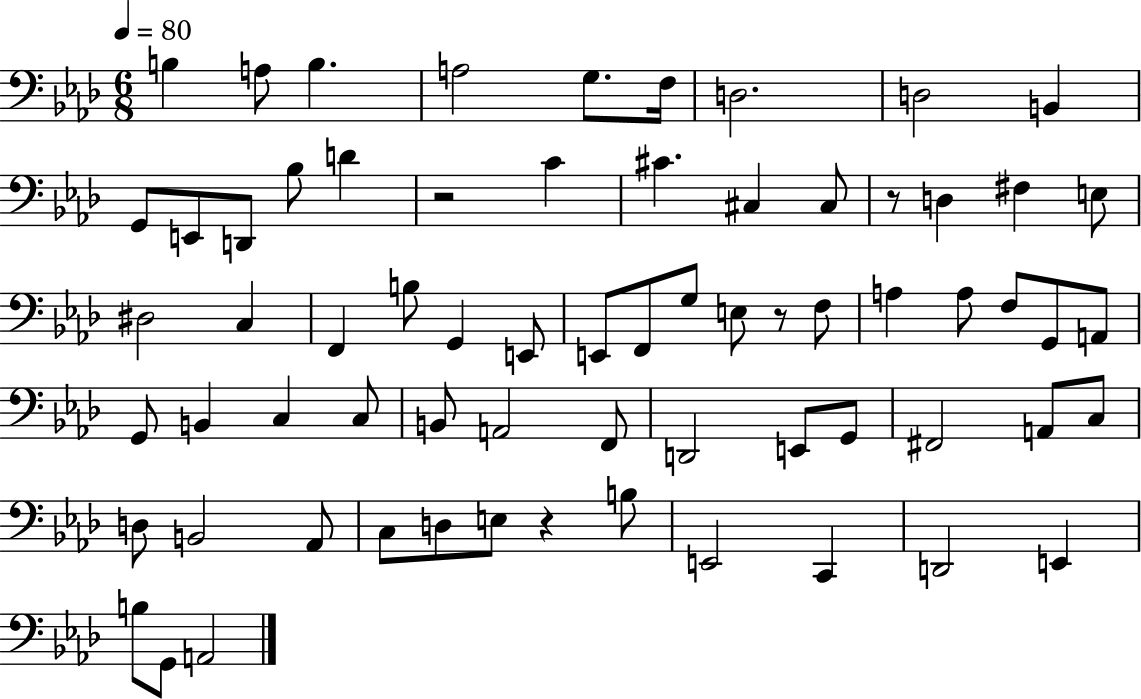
B3/q A3/e B3/q. A3/h G3/e. F3/s D3/h. D3/h B2/q G2/e E2/e D2/e Bb3/e D4/q R/h C4/q C#4/q. C#3/q C#3/e R/e D3/q F#3/q E3/e D#3/h C3/q F2/q B3/e G2/q E2/e E2/e F2/e G3/e E3/e R/e F3/e A3/q A3/e F3/e G2/e A2/e G2/e B2/q C3/q C3/e B2/e A2/h F2/e D2/h E2/e G2/e F#2/h A2/e C3/e D3/e B2/h Ab2/e C3/e D3/e E3/e R/q B3/e E2/h C2/q D2/h E2/q B3/e G2/e A2/h